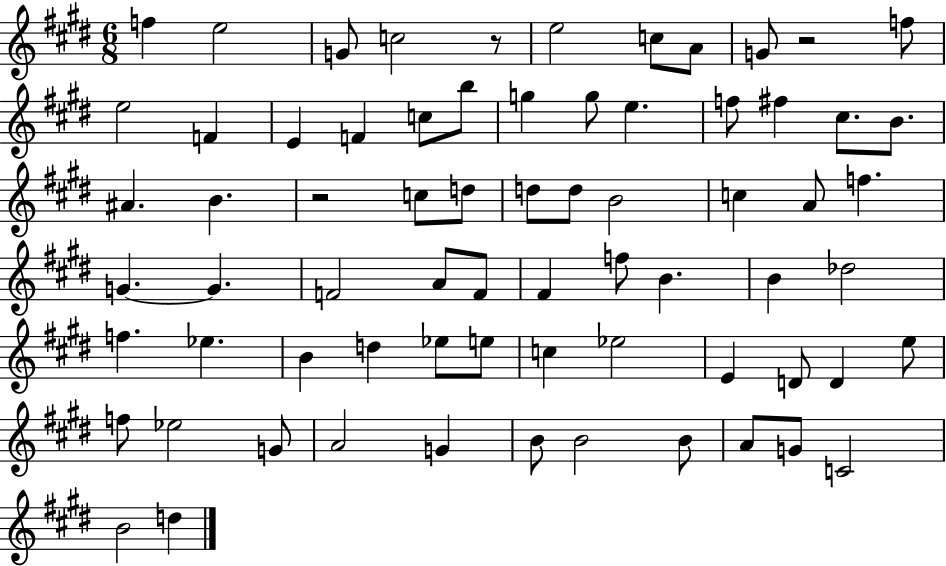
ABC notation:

X:1
T:
M:6/8
L:1/8
K:E
=f2 e4 | =G =c4 z | e4 =c A | =G z4 =f |
e4 =F2 | E2 =F2 =c b | =g2 =g e3 | =f ^f2 c3/2 B3/2 |
^A3 B3 | z4 =c =d | =d =d B4 | =c2 A =f3 |
=G3- =G3 | =F4 A =F | F2 =f B3 | B2 _d4 |
=f3 _e3 | B2 =d2 _e =e | =c2 _e4 | E2 =D =D2 e |
=f _e4 =G | A4 =G2 | B B4 B | A =G =C4 |
B4 =d2 |]